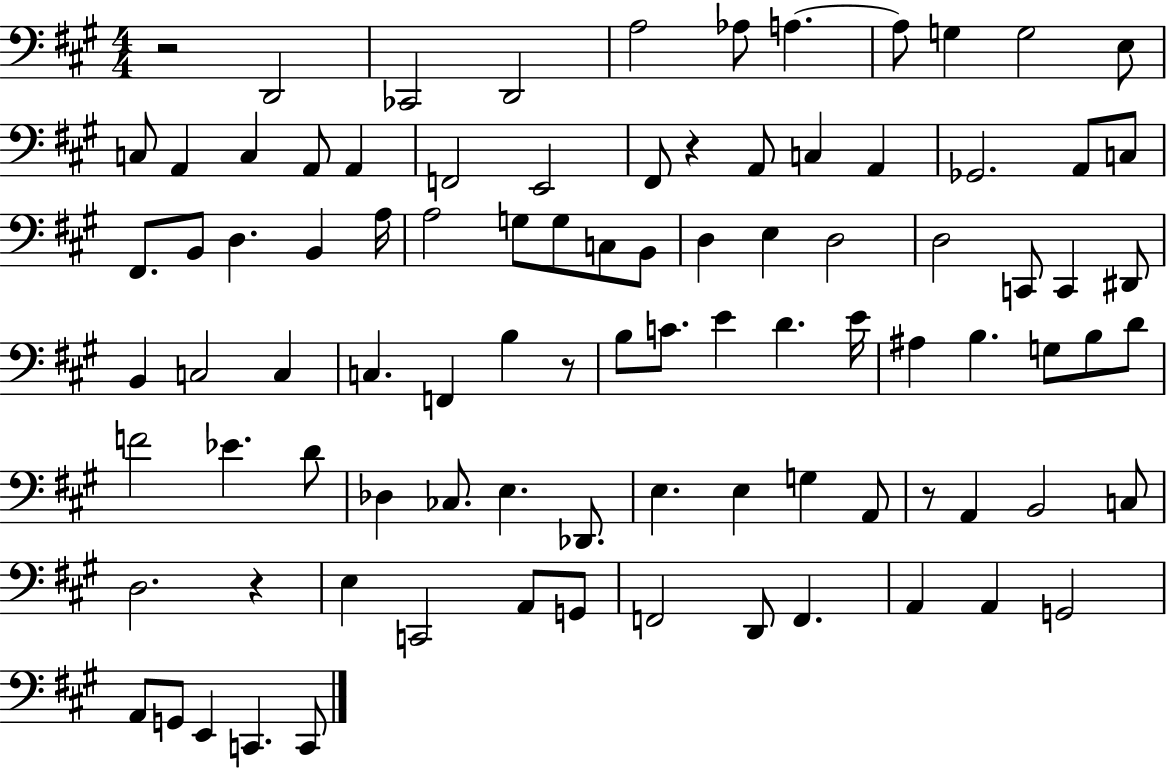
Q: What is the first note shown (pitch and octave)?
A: D2